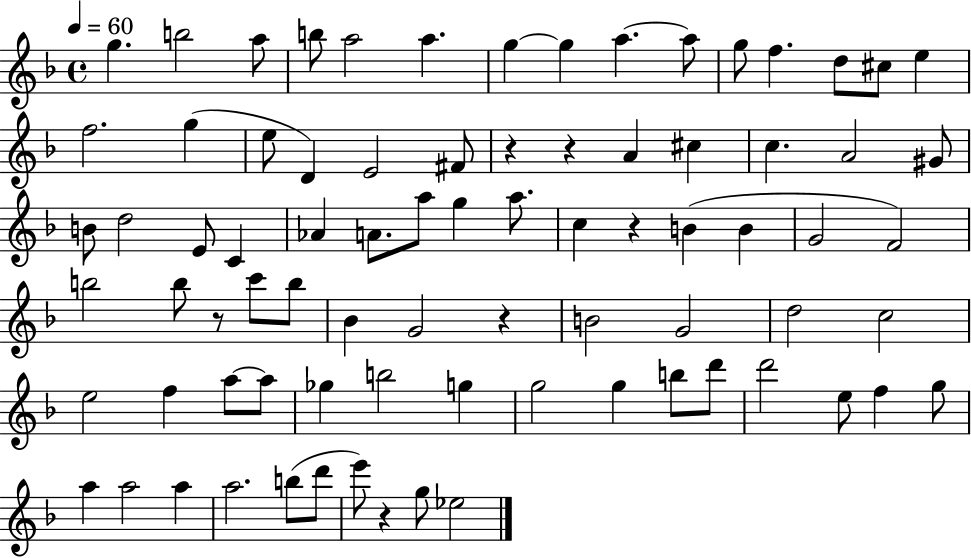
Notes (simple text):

G5/q. B5/h A5/e B5/e A5/h A5/q. G5/q G5/q A5/q. A5/e G5/e F5/q. D5/e C#5/e E5/q F5/h. G5/q E5/e D4/q E4/h F#4/e R/q R/q A4/q C#5/q C5/q. A4/h G#4/e B4/e D5/h E4/e C4/q Ab4/q A4/e. A5/e G5/q A5/e. C5/q R/q B4/q B4/q G4/h F4/h B5/h B5/e R/e C6/e B5/e Bb4/q G4/h R/q B4/h G4/h D5/h C5/h E5/h F5/q A5/e A5/e Gb5/q B5/h G5/q G5/h G5/q B5/e D6/e D6/h E5/e F5/q G5/e A5/q A5/h A5/q A5/h. B5/e D6/e E6/e R/q G5/e Eb5/h